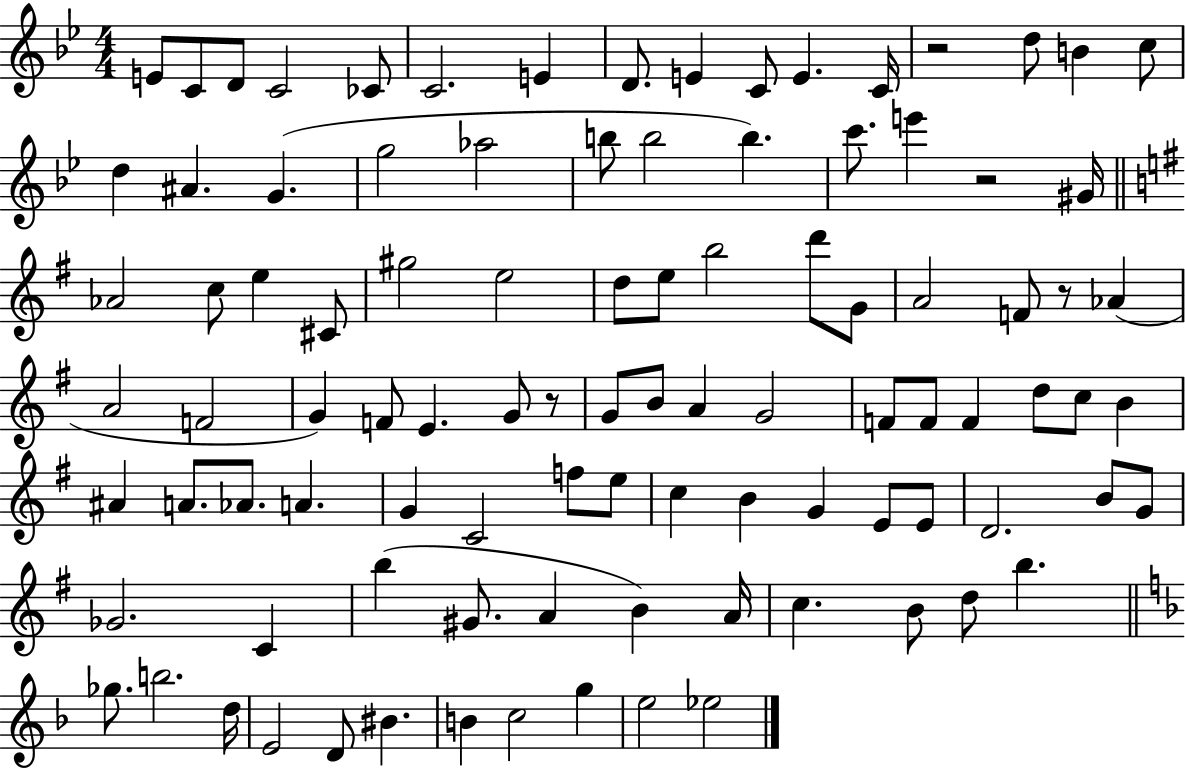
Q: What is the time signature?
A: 4/4